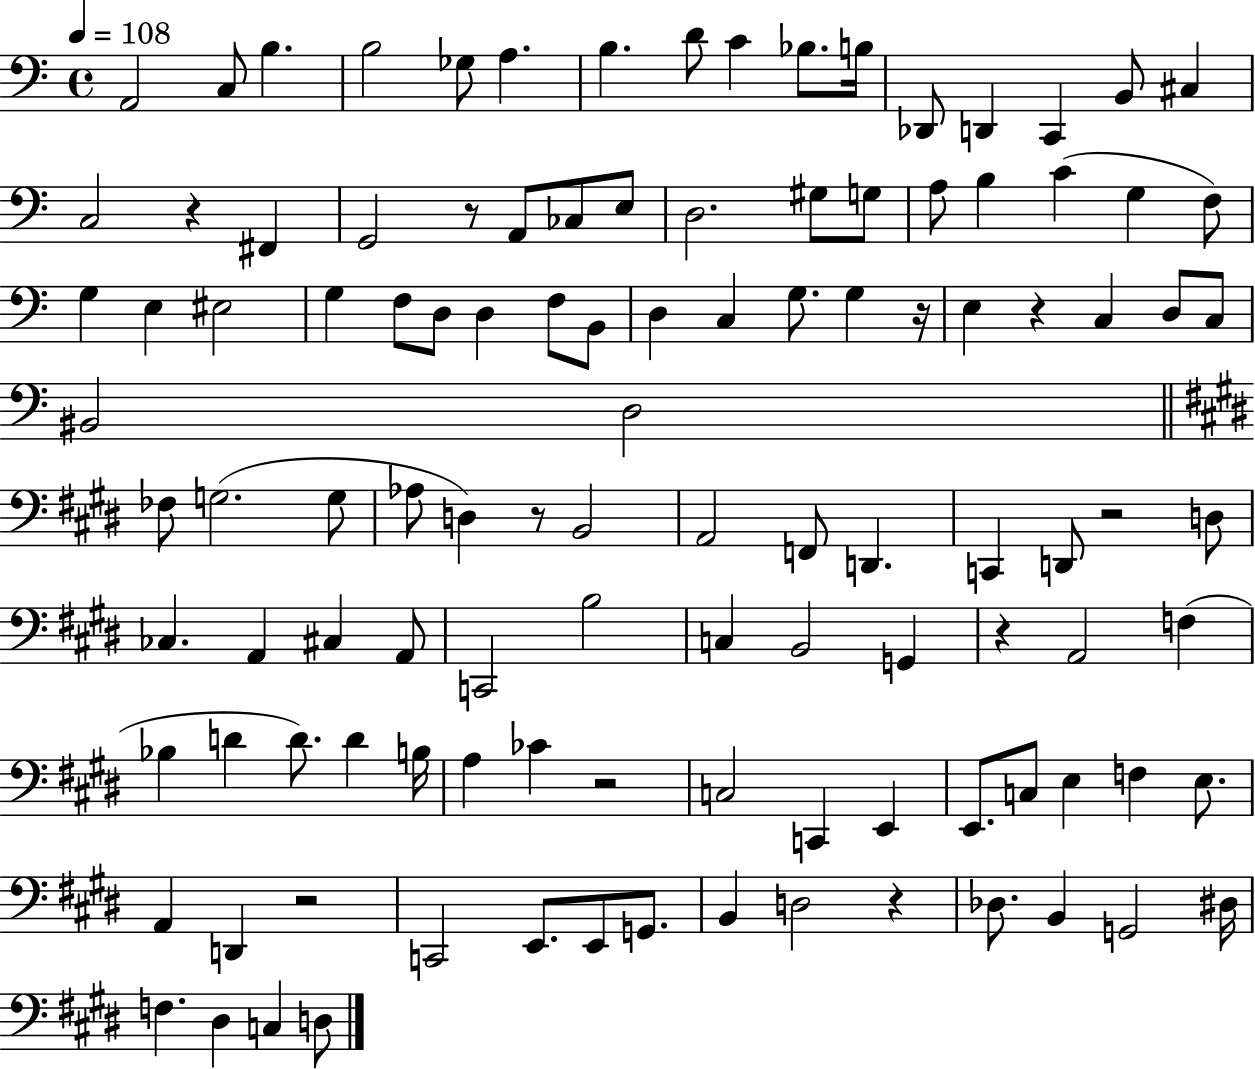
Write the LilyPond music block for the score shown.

{
  \clef bass
  \time 4/4
  \defaultTimeSignature
  \key c \major
  \tempo 4 = 108
  a,2 c8 b4. | b2 ges8 a4. | b4. d'8 c'4 bes8. b16 | des,8 d,4 c,4 b,8 cis4 | \break c2 r4 fis,4 | g,2 r8 a,8 ces8 e8 | d2. gis8 g8 | a8 b4 c'4( g4 f8) | \break g4 e4 eis2 | g4 f8 d8 d4 f8 b,8 | d4 c4 g8. g4 r16 | e4 r4 c4 d8 c8 | \break bis,2 d2 | \bar "||" \break \key e \major fes8 g2.( g8 | aes8 d4) r8 b,2 | a,2 f,8 d,4. | c,4 d,8 r2 d8 | \break ces4. a,4 cis4 a,8 | c,2 b2 | c4 b,2 g,4 | r4 a,2 f4( | \break bes4 d'4 d'8.) d'4 b16 | a4 ces'4 r2 | c2 c,4 e,4 | e,8. c8 e4 f4 e8. | \break a,4 d,4 r2 | c,2 e,8. e,8 g,8. | b,4 d2 r4 | des8. b,4 g,2 dis16 | \break f4. dis4 c4 d8 | \bar "|."
}